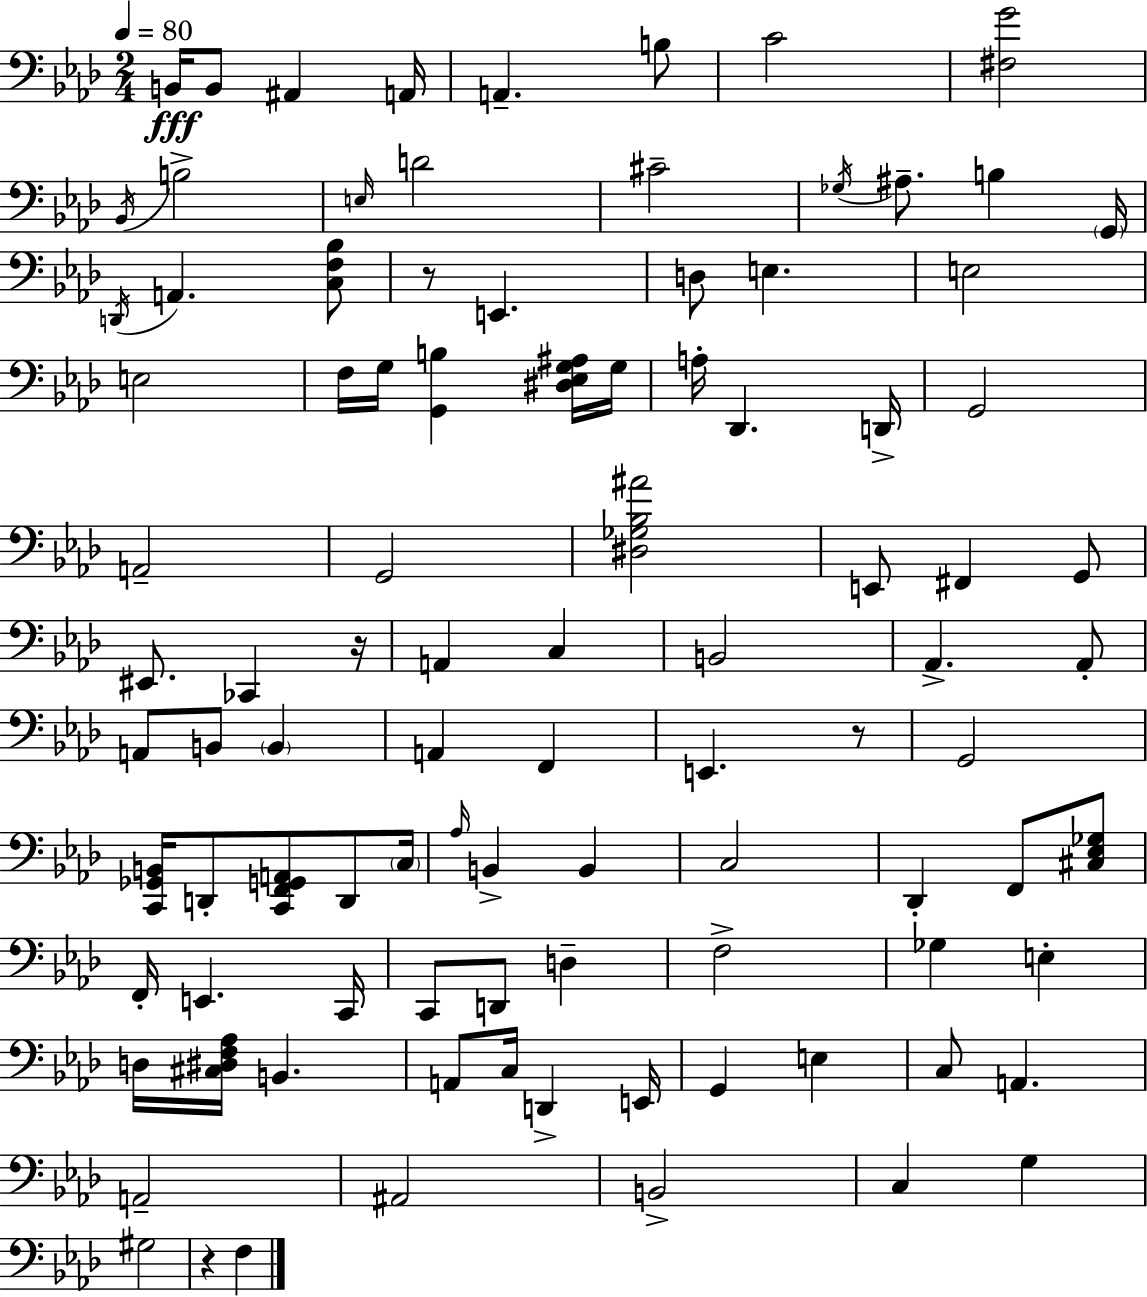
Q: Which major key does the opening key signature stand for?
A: Ab major